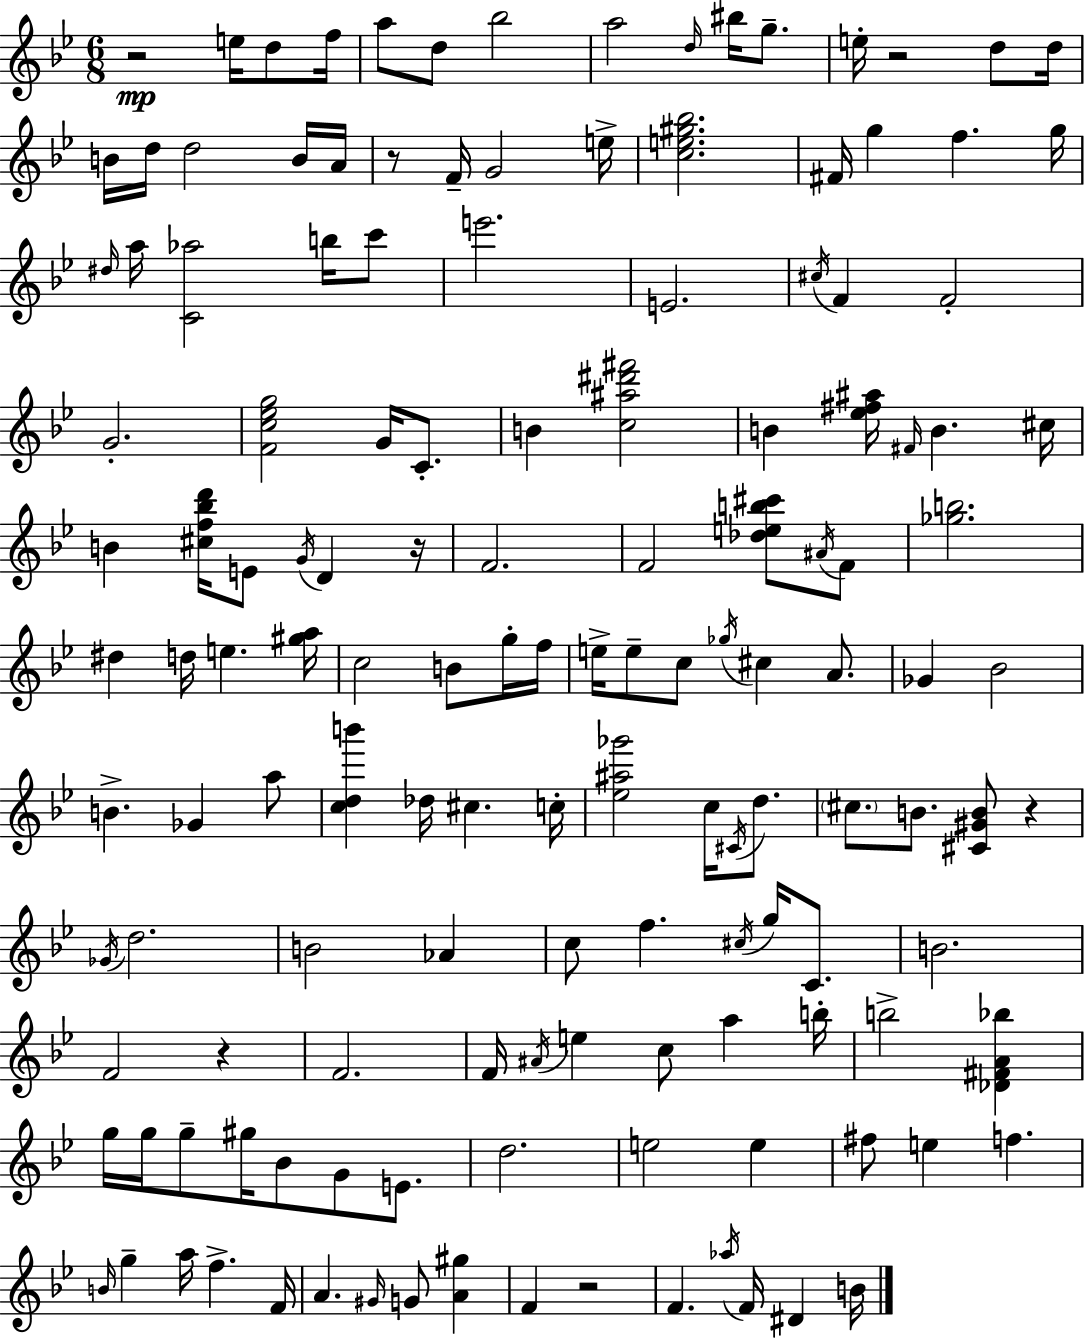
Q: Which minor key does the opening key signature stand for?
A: G minor